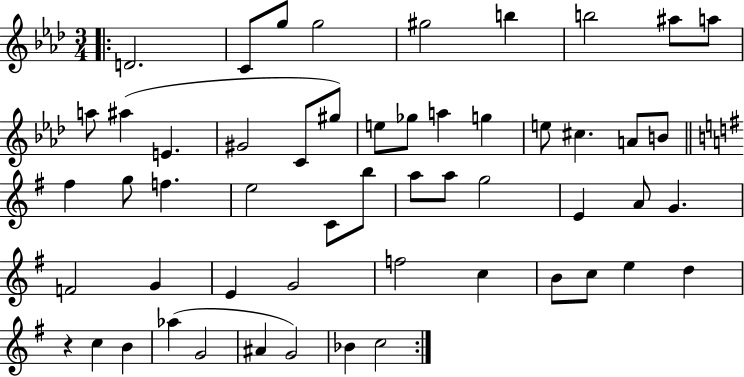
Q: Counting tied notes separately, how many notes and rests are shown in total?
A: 54